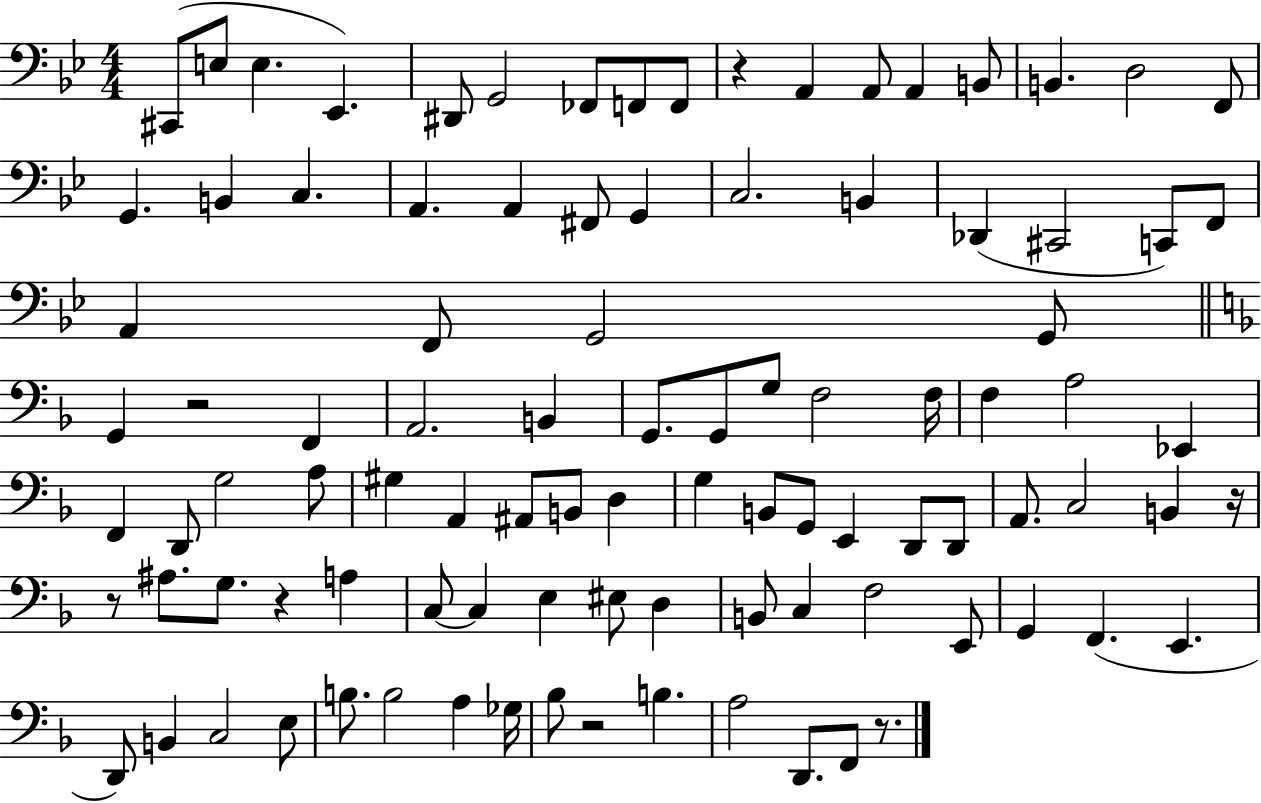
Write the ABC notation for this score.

X:1
T:
M:4/4
L:1/8
K:Bb clef=bass
(^C,, =E, =E,3 _E,,3) | ^D,, G,,4 _F,, =F,, =F,, | z2 A,,2 A,, A,,2 =B,, | =B,,3 D,4 F,, |
G,,3 =B,,2 C,3 | A,,3 A,,2 ^F,, G,,2 | C,6 =B,,2 | (_D,,2 ^C,,4 =C,,) F,, |
A,,2 F,, G,,4 G,, ||
K:F clef=bass
G,,2 z4 F,,2 | A,,6 =B,,2 | G,,3/2 G,, G, F,4 F,/2 | F,2 A,4 _E,,2 |
F,,2 D,, G,4 A, | ^G,2 A,,2 ^A,, =B,, D,2 | G,2 =B,, G,, E,,2 D,, D,, | A,,3/2 C,4 =B,,2 z/2 |
z ^A,3/2 G,3/2 z2 =A,2 | C,- C,2 E,2 ^E, D,2 | =B,, C,2 F,4 E,, | G,,2 (F,,3 E,,3 |
D,,) =B,,2 C,4 E, | =B,3/2 =B,4 A,2 _G,/2 | B, z4 =B,3 | A,4 D,,3/2 F,, z3/2 |]